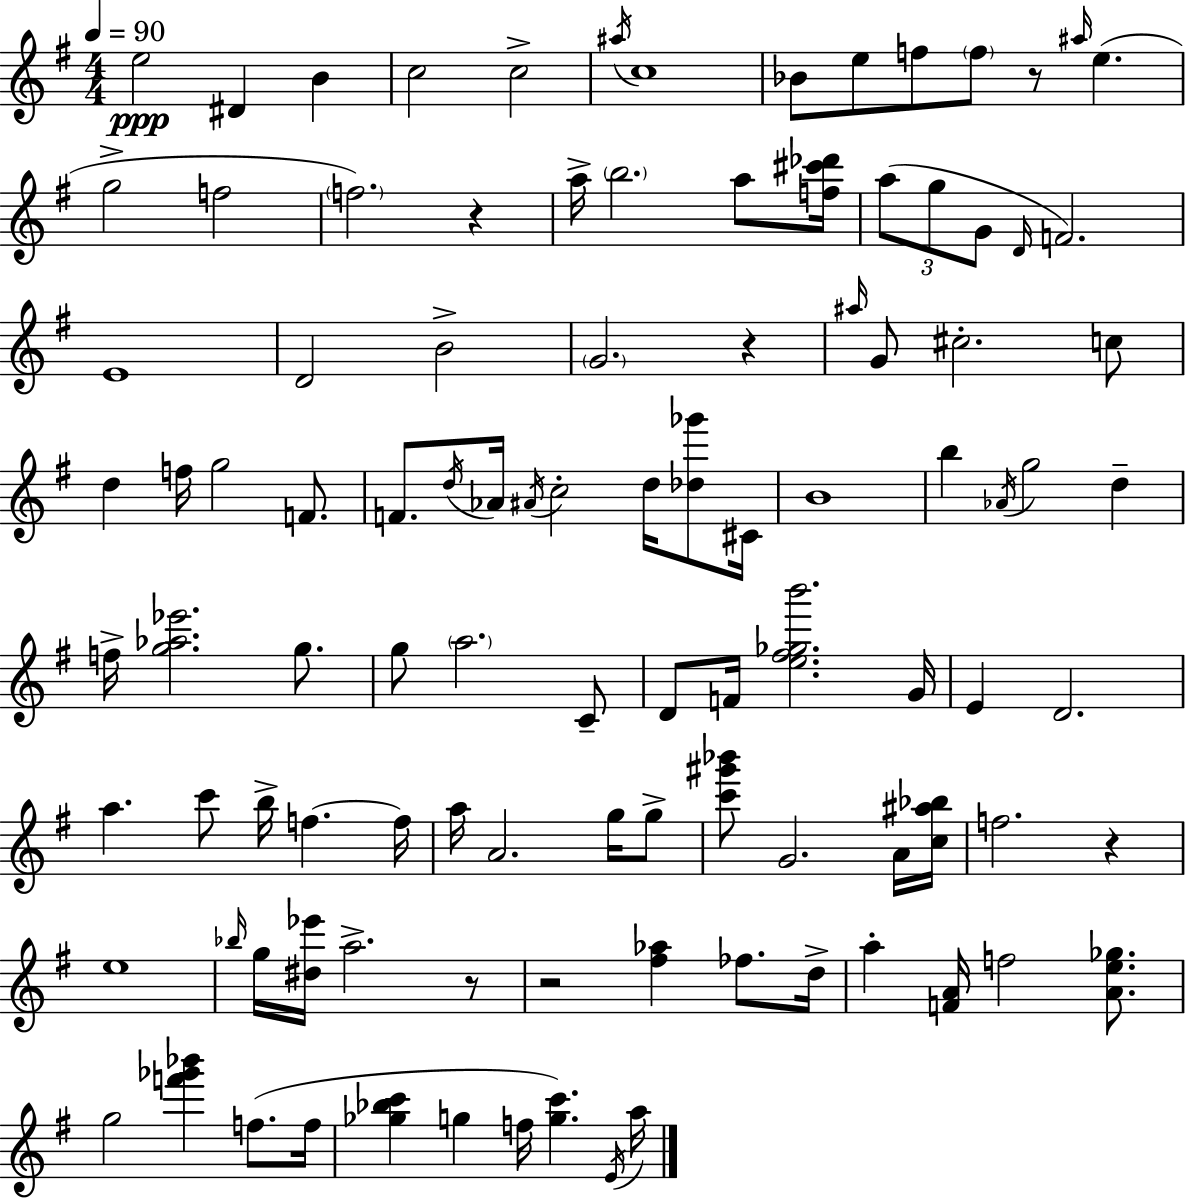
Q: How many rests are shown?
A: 6